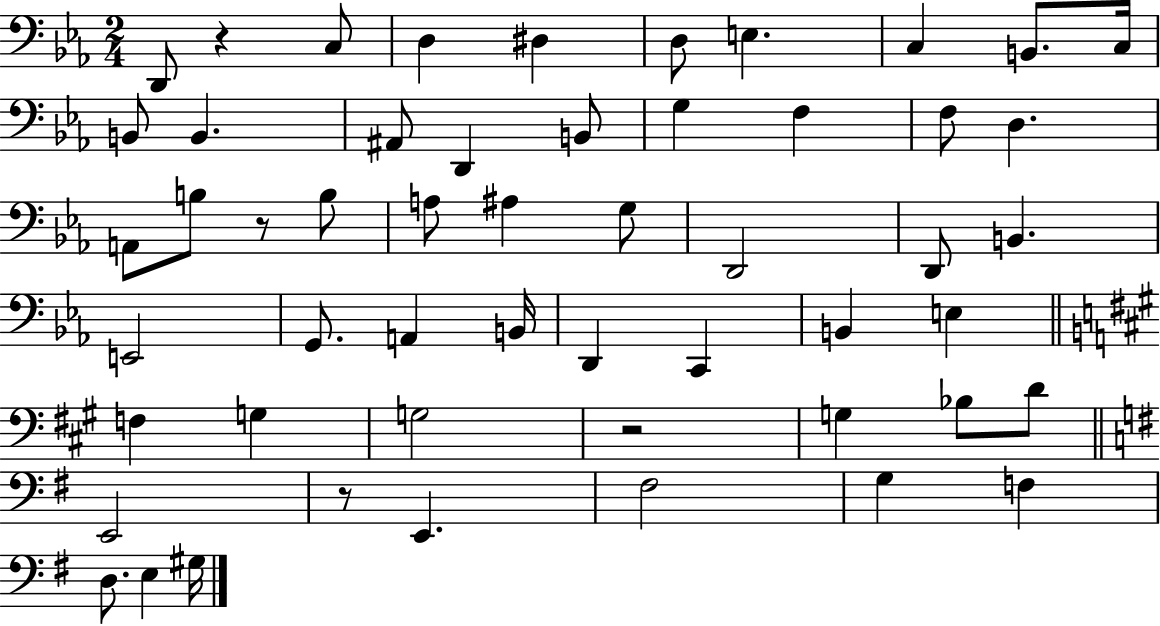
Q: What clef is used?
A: bass